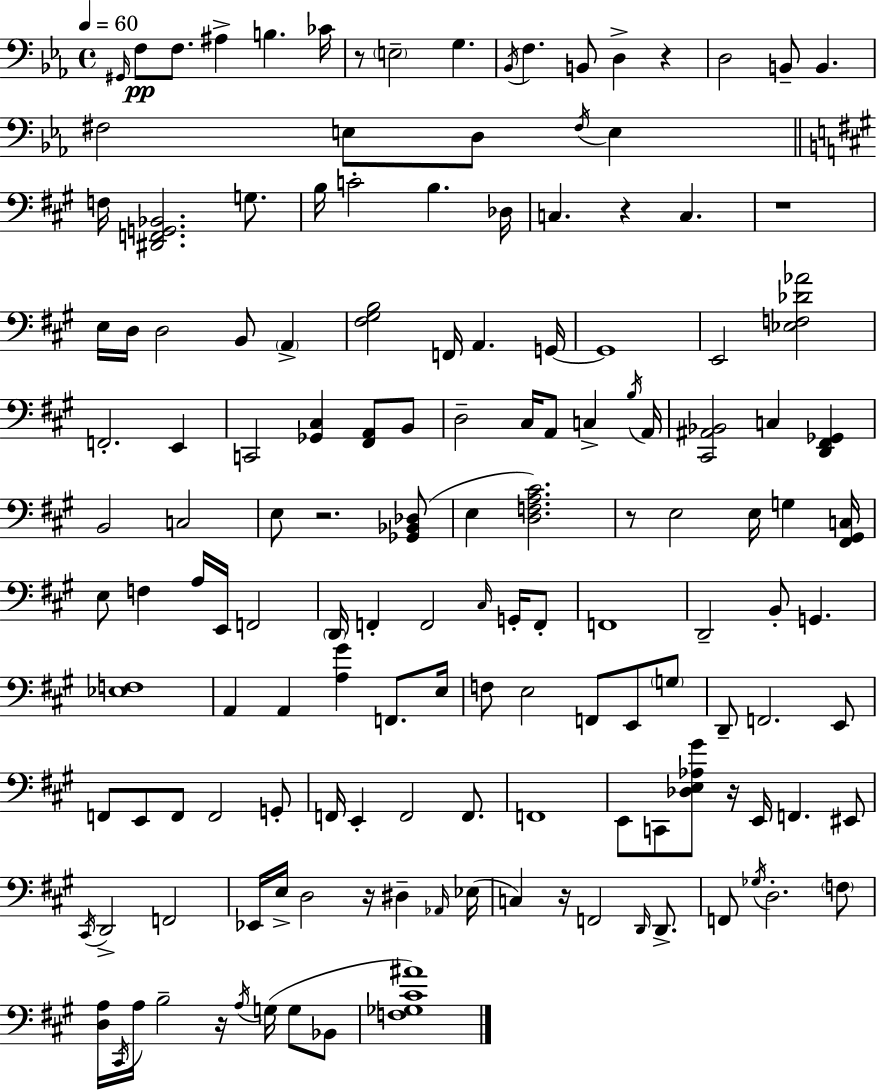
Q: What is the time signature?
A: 4/4